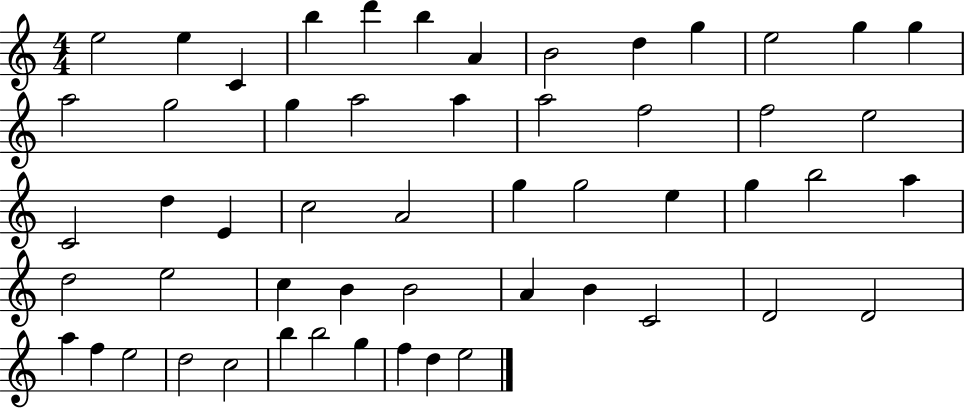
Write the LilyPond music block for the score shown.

{
  \clef treble
  \numericTimeSignature
  \time 4/4
  \key c \major
  e''2 e''4 c'4 | b''4 d'''4 b''4 a'4 | b'2 d''4 g''4 | e''2 g''4 g''4 | \break a''2 g''2 | g''4 a''2 a''4 | a''2 f''2 | f''2 e''2 | \break c'2 d''4 e'4 | c''2 a'2 | g''4 g''2 e''4 | g''4 b''2 a''4 | \break d''2 e''2 | c''4 b'4 b'2 | a'4 b'4 c'2 | d'2 d'2 | \break a''4 f''4 e''2 | d''2 c''2 | b''4 b''2 g''4 | f''4 d''4 e''2 | \break \bar "|."
}